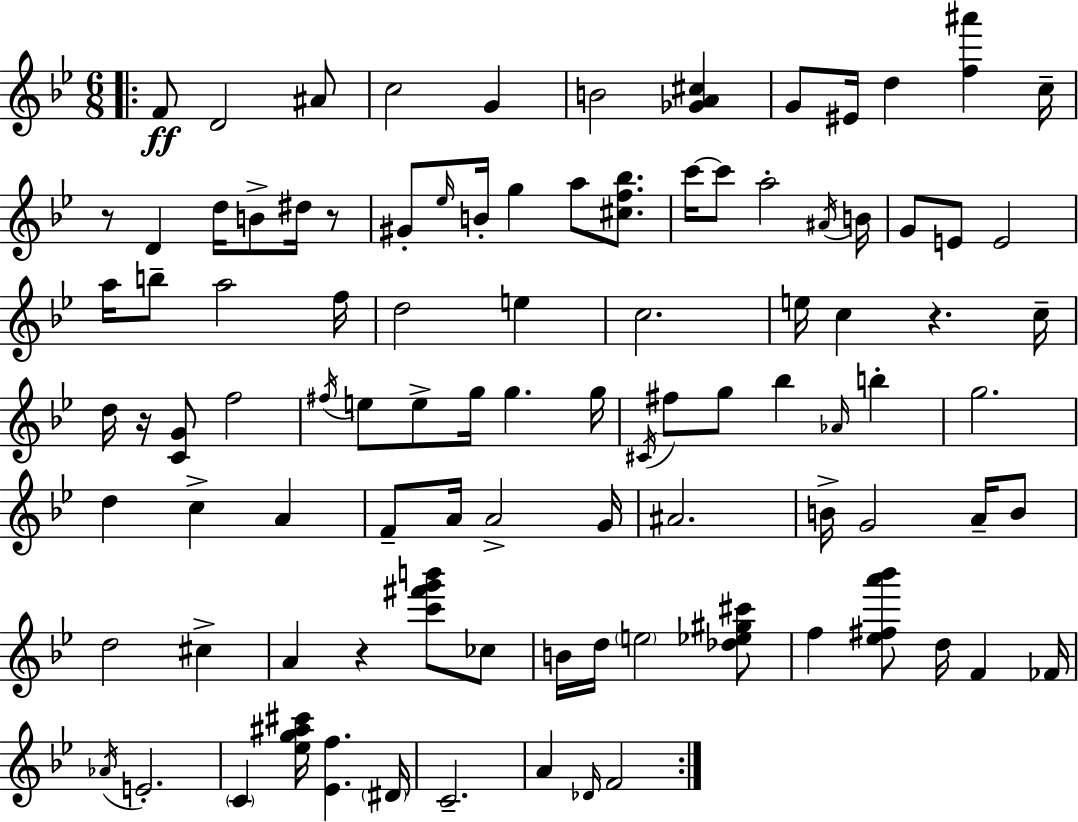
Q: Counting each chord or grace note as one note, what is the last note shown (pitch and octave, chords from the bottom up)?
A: F4